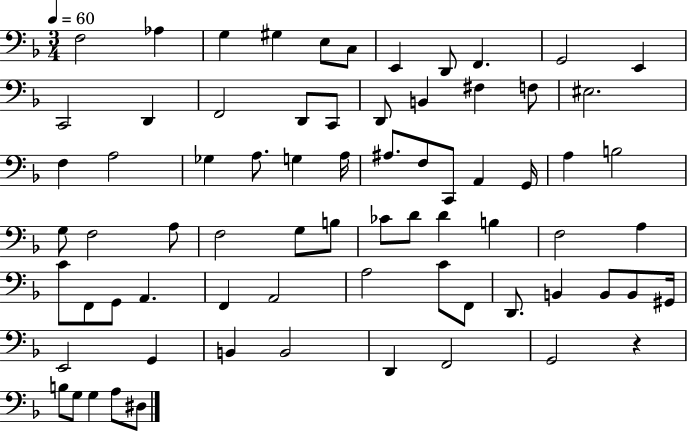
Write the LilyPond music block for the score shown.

{
  \clef bass
  \numericTimeSignature
  \time 3/4
  \key f \major
  \tempo 4 = 60
  f2 aes4 | g4 gis4 e8 c8 | e,4 d,8 f,4. | g,2 e,4 | \break c,2 d,4 | f,2 d,8 c,8 | d,8 b,4 fis4 f8 | eis2. | \break f4 a2 | ges4 a8. g4 a16 | ais8. f8 c,8 a,4 g,16 | a4 b2 | \break g8 f2 a8 | f2 g8 b8 | ces'8 d'8 d'4 b4 | f2 a4 | \break c'8 f,8 g,8 a,4. | f,4 a,2 | a2 c'8 f,8 | d,8. b,4 b,8 b,8 gis,16 | \break e,2 g,4 | b,4 b,2 | d,4 f,2 | g,2 r4 | \break b8 g8 g4 a8 dis8 | \bar "|."
}